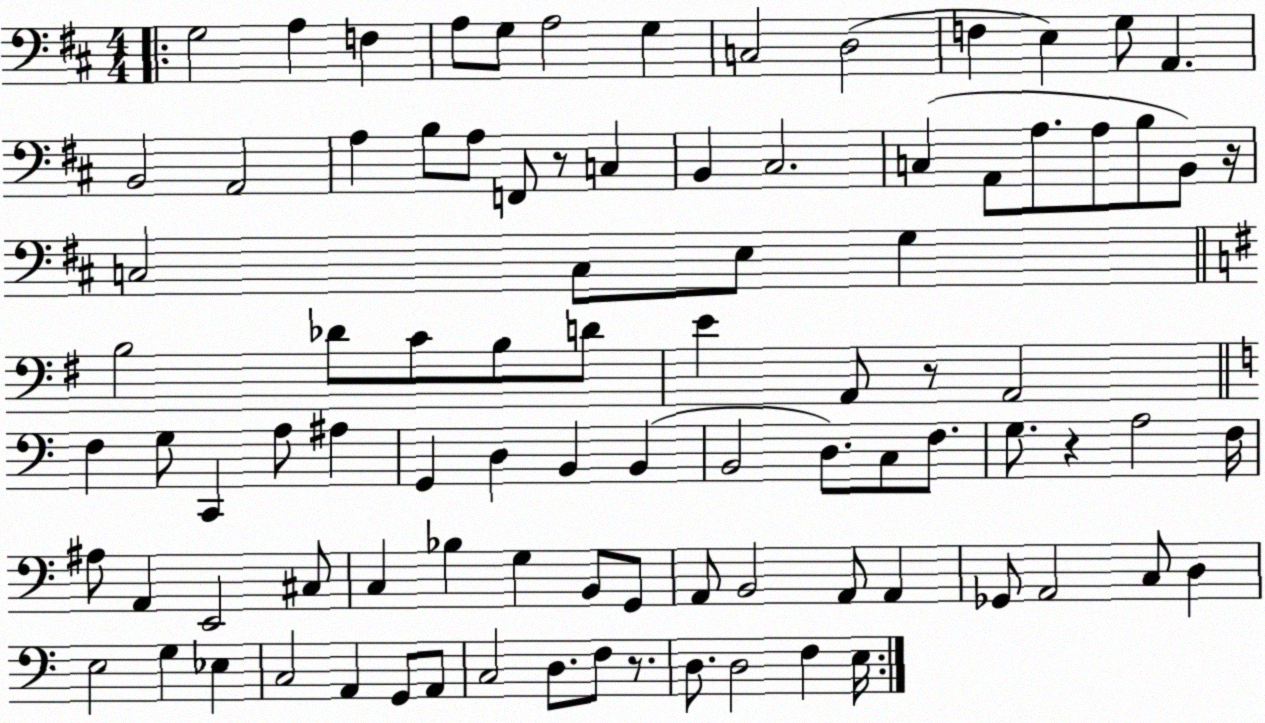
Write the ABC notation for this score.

X:1
T:
M:4/4
L:1/8
K:D clef=bass
|: G,4 A,2 =F,2 | A, G, A,4 G,2 | =C,4 (D,4 | =F,2 E,2) G, A,,3 |
B,,4 A,,4 | A,2 B, A, =F,, z =C,2 | B,,2 C,6 | (=C,2 A,, A,3/2 A, B, B,,) z/2 |
=C,4 =C, E, G,2 ||
K:G clef=bass
B,4 _D C B, =D | E2 A,, z A,,4 ||
K:Am clef=bass
F,2 G, C,,2 A, ^A,2 | G,,2 D,2 B,,2 (B,,2 | B,,4 D,3/2) C, F,3/2 | G,3/2 z2 A,4 F,/2 |
^A, =A,,2 E,,4 ^C, | C,2 _B,2 G,2 =B,, G,, | A,, B,,4 A,, A,,2 | _G,, A,,4 C, D,2 |
E,4 G,2 _E,2 | C,4 A,,2 G,, A,, | C,4 D,3/2 F, z3/2 | D,3/2 D,4 F,2 E,/2 :|